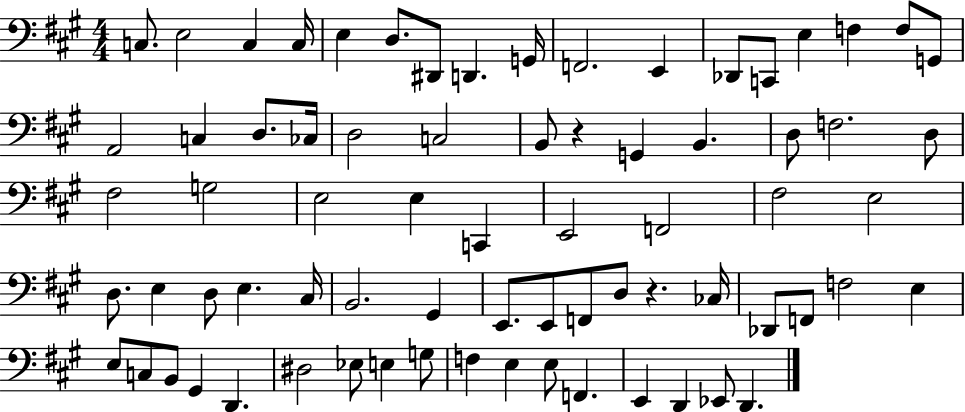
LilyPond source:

{
  \clef bass
  \numericTimeSignature
  \time 4/4
  \key a \major
  c8. e2 c4 c16 | e4 d8. dis,8 d,4. g,16 | f,2. e,4 | des,8 c,8 e4 f4 f8 g,8 | \break a,2 c4 d8. ces16 | d2 c2 | b,8 r4 g,4 b,4. | d8 f2. d8 | \break fis2 g2 | e2 e4 c,4 | e,2 f,2 | fis2 e2 | \break d8. e4 d8 e4. cis16 | b,2. gis,4 | e,8. e,8 f,8 d8 r4. ces16 | des,8 f,8 f2 e4 | \break e8 c8 b,8 gis,4 d,4. | dis2 ees8 e4 g8 | f4 e4 e8 f,4. | e,4 d,4 ees,8 d,4. | \break \bar "|."
}